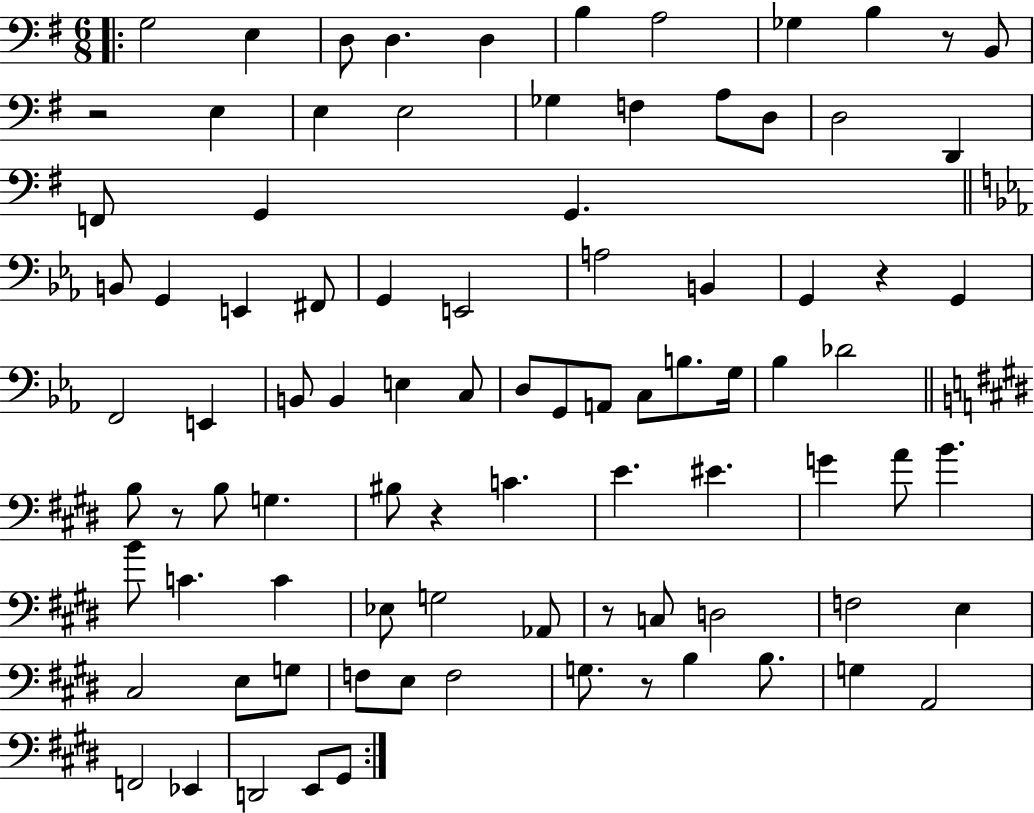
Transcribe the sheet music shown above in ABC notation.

X:1
T:
M:6/8
L:1/8
K:G clef=bass
|: G,4 E,2 | D, D,3 D,2 | B,2 A,4 | _G,2 B,2 z B,, |
z4 E,2 | E,2 E,4 | _G,2 =F,2 A, D, | D,4 D,,2 |
=F,, G,,2 G,,3 ||
K:Eb clef=bass
=B,, G,,2 =E,,2 ^F,, | G,,2 =E,,4 | =A,4 =B,,2 | G,,2 z2 G,,2 |
F,,4 =E,,2 | =B,, =B,,2 =E,2 C, | D, G,, =A,, C, =B,3/2 G,/2 | B,2 _D4 ||
K:E clef=bass
B, z B, =G,3 | ^B, z2 =C3 | E3 ^E3 | =G2 A B3 |
B =C3 =C2 | _E, =G,4 _A,, | z =C, =D,4 | =F,4 E,2 |
C,4 E, =G, | =F, E, =F,4 | =G,3/2 z B,2 B,3/2 | =G,2 A,,4 |
=F,,4 _E,,2 | =D,,4 E,, G,, :|